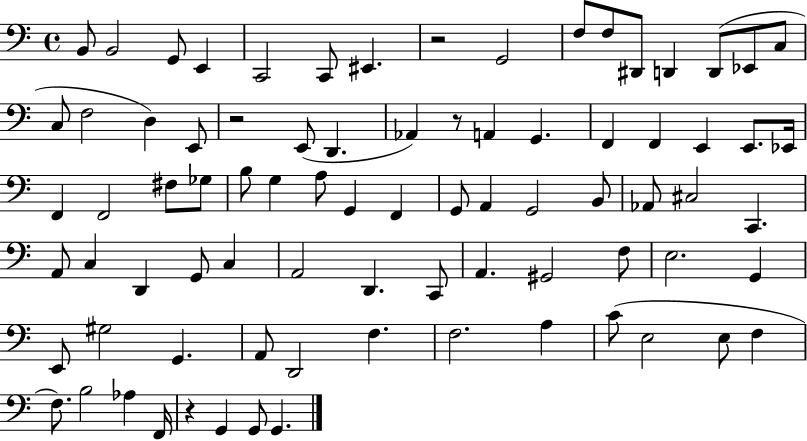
{
  \clef bass
  \time 4/4
  \defaultTimeSignature
  \key c \major
  b,8 b,2 g,8 e,4 | c,2 c,8 eis,4. | r2 g,2 | f8 f8 dis,8 d,4 d,8( ees,8 c8 | \break c8 f2 d4) e,8 | r2 e,8( d,4. | aes,4) r8 a,4 g,4. | f,4 f,4 e,4 e,8. ees,16 | \break f,4 f,2 fis8 ges8 | b8 g4 a8 g,4 f,4 | g,8 a,4 g,2 b,8 | aes,8 cis2 c,4. | \break a,8 c4 d,4 g,8 c4 | a,2 d,4. c,8 | a,4. gis,2 f8 | e2. g,4 | \break e,8 gis2 g,4. | a,8 d,2 f4. | f2. a4 | c'8( e2 e8 f4 | \break f8.) b2 aes4 f,16 | r4 g,4 g,8 g,4. | \bar "|."
}